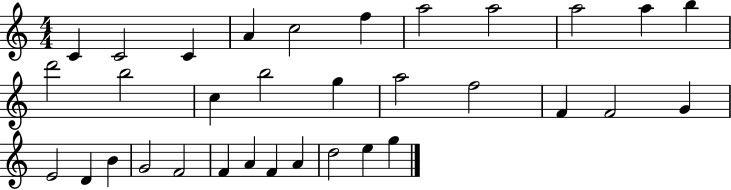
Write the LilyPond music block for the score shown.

{
  \clef treble
  \numericTimeSignature
  \time 4/4
  \key c \major
  c'4 c'2 c'4 | a'4 c''2 f''4 | a''2 a''2 | a''2 a''4 b''4 | \break d'''2 b''2 | c''4 b''2 g''4 | a''2 f''2 | f'4 f'2 g'4 | \break e'2 d'4 b'4 | g'2 f'2 | f'4 a'4 f'4 a'4 | d''2 e''4 g''4 | \break \bar "|."
}